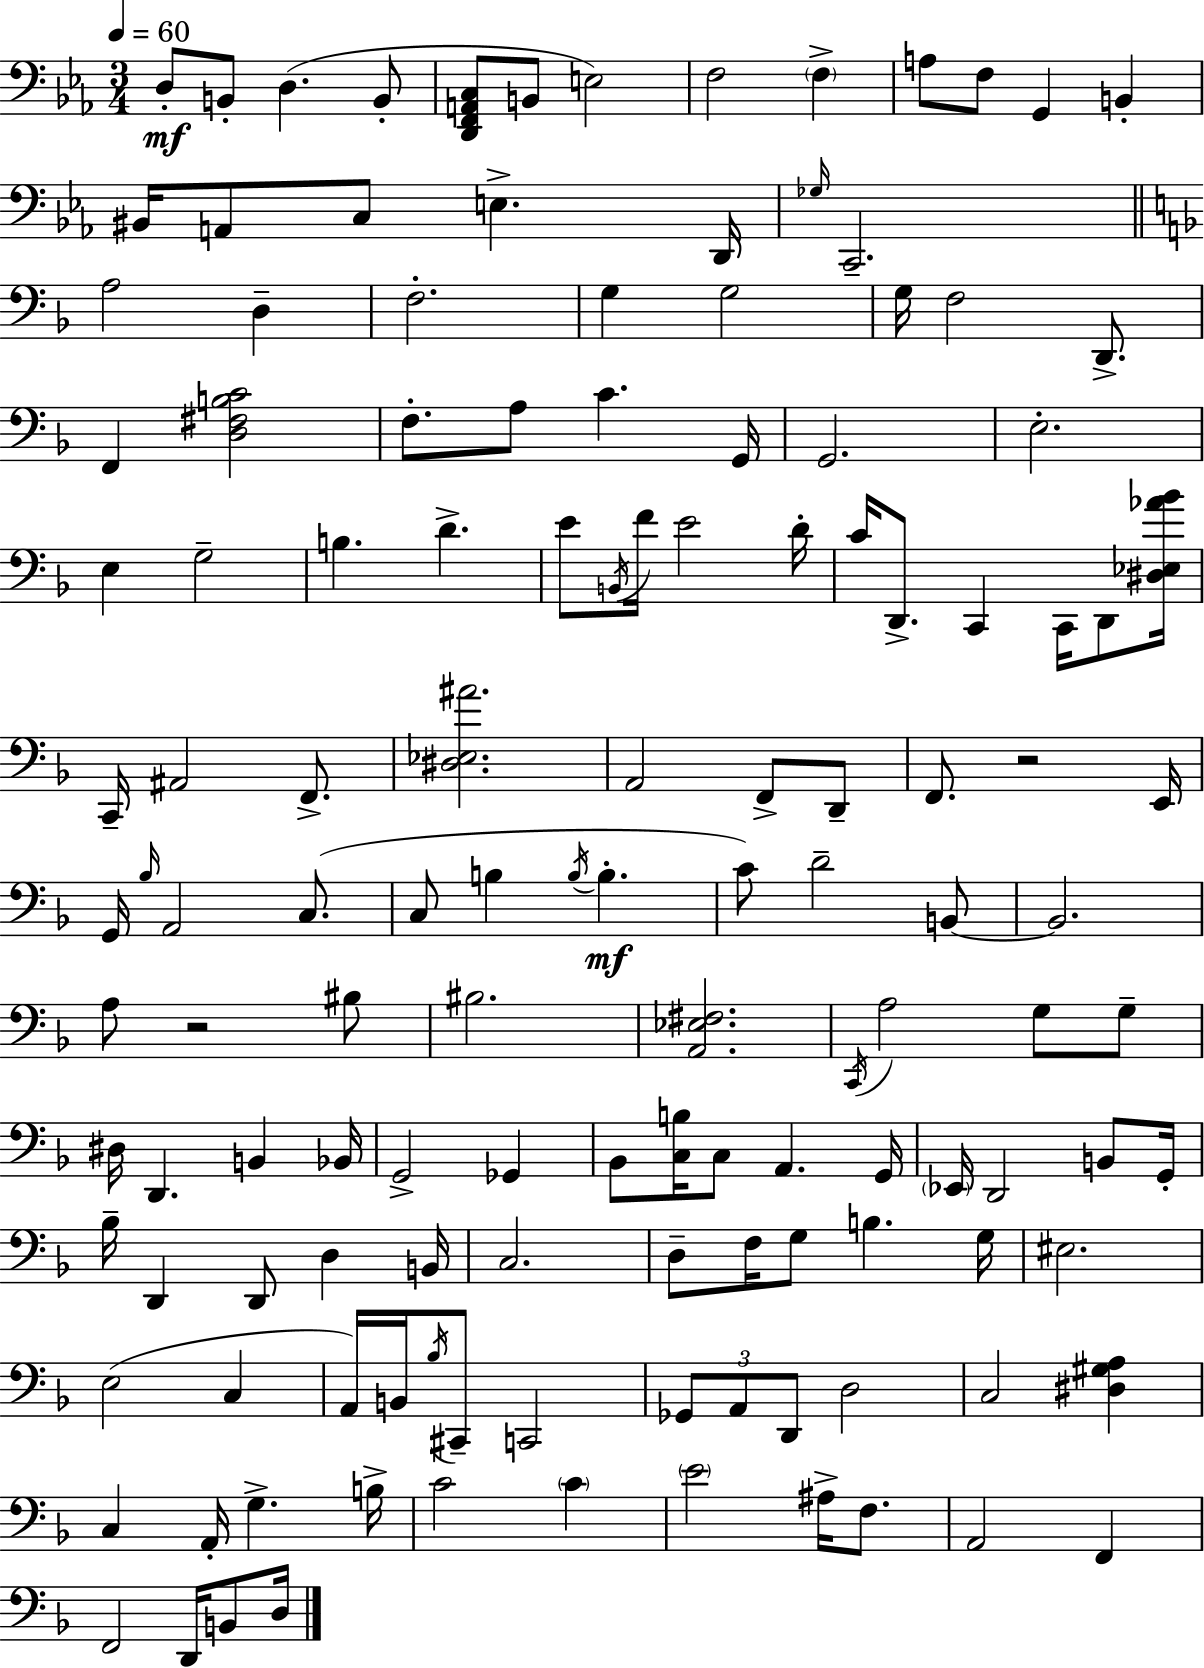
{
  \clef bass
  \numericTimeSignature
  \time 3/4
  \key ees \major
  \tempo 4 = 60
  d8-.\mf b,8-. d4.( b,8-. | <d, f, a, c>8 b,8 e2) | f2 \parenthesize f4-> | a8 f8 g,4 b,4-. | \break bis,16 a,8 c8 e4.-> d,16 | \grace { ges16 } c,2.-- | \bar "||" \break \key f \major a2 d4-- | f2.-. | g4 g2 | g16 f2 d,8.-> | \break f,4 <d fis b c'>2 | f8.-. a8 c'4. g,16 | g,2. | e2.-. | \break e4 g2-- | b4. d'4.-> | e'8 \acciaccatura { b,16 } f'16 e'2 d'16-. | c'16 d,8.-> c,4 c,16 d,8 <dis ees aes' bes'>16 | \break c,16-- ais,2 f,8.-> | <dis ees ais'>2. | a,2 f,8-> d,8-- | f,8. r2 e,16 | \break g,16 \grace { bes16 } a,2 c8.( | c8 b4 \acciaccatura { b16 } b4.-.\mf | c'8) d'2-- b,8~ | b,2. | \break a8 r2 bis8 | bis2. | <a, ees fis>2. | \acciaccatura { c,16 } a2 g8 g8-- | \break dis16 d,4. b,4 bes,16 | g,2-> ges,4 | bes,8 <c b>16 c8 a,4. g,16 | \parenthesize ees,16 d,2 b,8 g,16-. | \break bes16-- d,4 d,8 d4 b,16 | c2. | d8-- f16 g8 b4. g16 | eis2. | \break e2( c4 | a,16) b,16 \acciaccatura { bes16 } cis,8-- c,2 | \tuplet 3/2 { ges,8 a,8 d,8 } d2 | c2 <dis gis a>4 | \break c4 a,16-. g4.-> b16-> | c'2 \parenthesize c'4 | \parenthesize e'2 ais16-> f8. | a,2 f,4 | \break f,2 d,16 b,8 d16 | \bar "|."
}